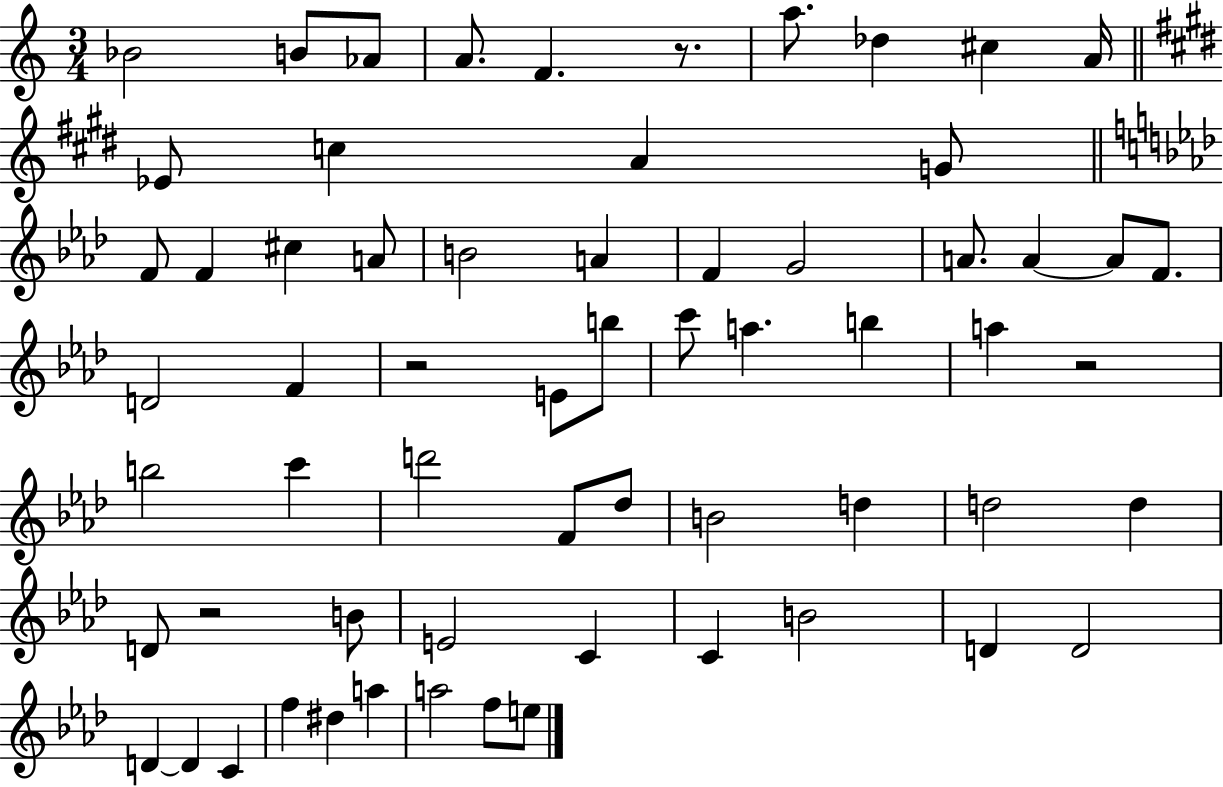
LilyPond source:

{
  \clef treble
  \numericTimeSignature
  \time 3/4
  \key c \major
  bes'2 b'8 aes'8 | a'8. f'4. r8. | a''8. des''4 cis''4 a'16 | \bar "||" \break \key e \major ees'8 c''4 a'4 g'8 | \bar "||" \break \key aes \major f'8 f'4 cis''4 a'8 | b'2 a'4 | f'4 g'2 | a'8. a'4~ a'8 f'8. | \break d'2 f'4 | r2 e'8 b''8 | c'''8 a''4. b''4 | a''4 r2 | \break b''2 c'''4 | d'''2 f'8 des''8 | b'2 d''4 | d''2 d''4 | \break d'8 r2 b'8 | e'2 c'4 | c'4 b'2 | d'4 d'2 | \break d'4~ d'4 c'4 | f''4 dis''4 a''4 | a''2 f''8 e''8 | \bar "|."
}